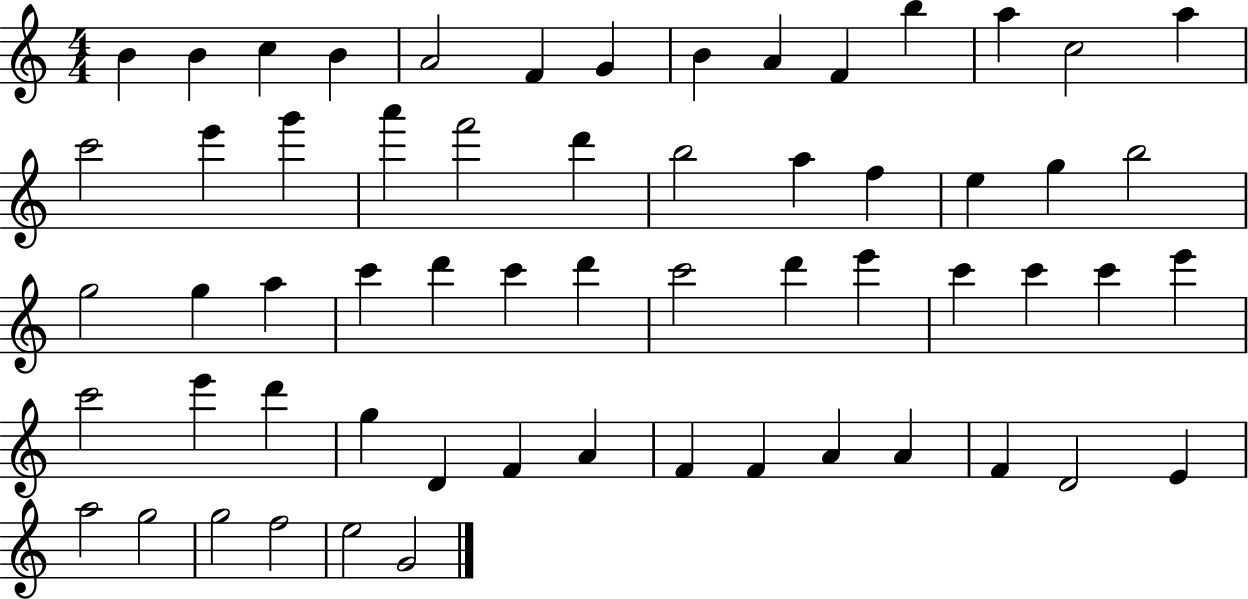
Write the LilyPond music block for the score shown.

{
  \clef treble
  \numericTimeSignature
  \time 4/4
  \key c \major
  b'4 b'4 c''4 b'4 | a'2 f'4 g'4 | b'4 a'4 f'4 b''4 | a''4 c''2 a''4 | \break c'''2 e'''4 g'''4 | a'''4 f'''2 d'''4 | b''2 a''4 f''4 | e''4 g''4 b''2 | \break g''2 g''4 a''4 | c'''4 d'''4 c'''4 d'''4 | c'''2 d'''4 e'''4 | c'''4 c'''4 c'''4 e'''4 | \break c'''2 e'''4 d'''4 | g''4 d'4 f'4 a'4 | f'4 f'4 a'4 a'4 | f'4 d'2 e'4 | \break a''2 g''2 | g''2 f''2 | e''2 g'2 | \bar "|."
}